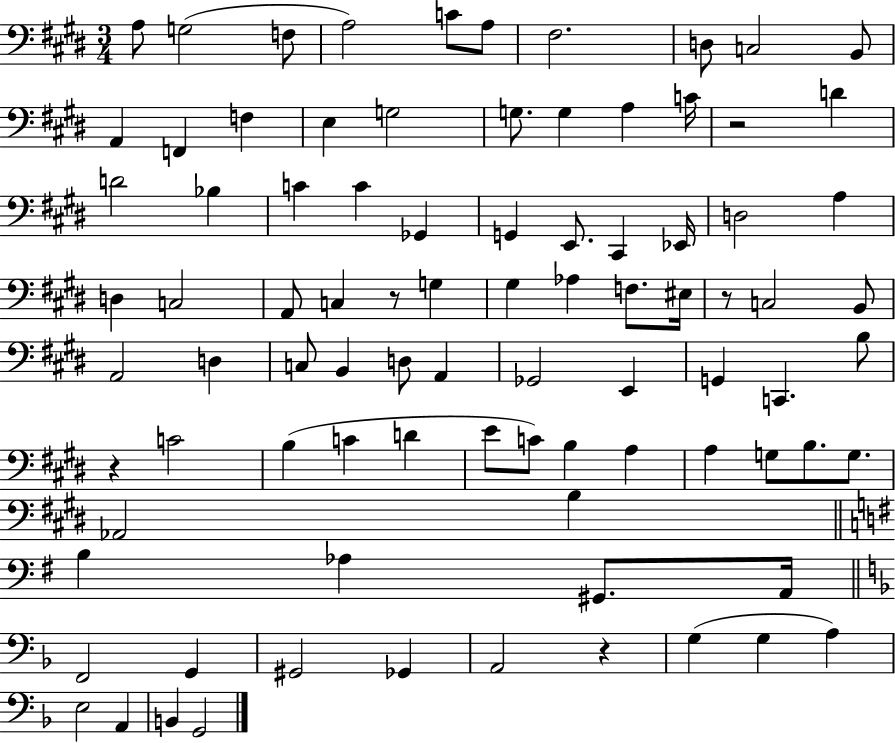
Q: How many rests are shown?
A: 5